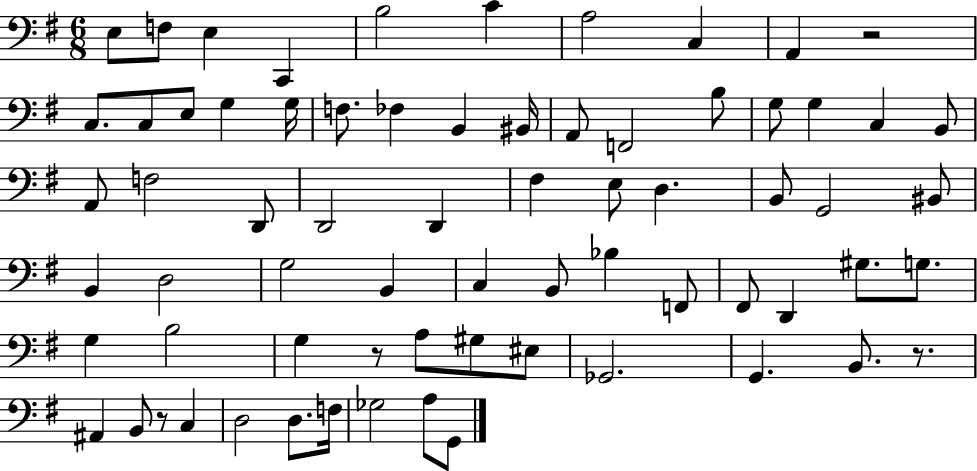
E3/e F3/e E3/q C2/q B3/h C4/q A3/h C3/q A2/q R/h C3/e. C3/e E3/e G3/q G3/s F3/e. Fb3/q B2/q B#2/s A2/e F2/h B3/e G3/e G3/q C3/q B2/e A2/e F3/h D2/e D2/h D2/q F#3/q E3/e D3/q. B2/e G2/h B#2/e B2/q D3/h G3/h B2/q C3/q B2/e Bb3/q F2/e F#2/e D2/q G#3/e. G3/e. G3/q B3/h G3/q R/e A3/e G#3/e E#3/e Gb2/h. G2/q. B2/e. R/e. A#2/q B2/e R/e C3/q D3/h D3/e. F3/s Gb3/h A3/e G2/e